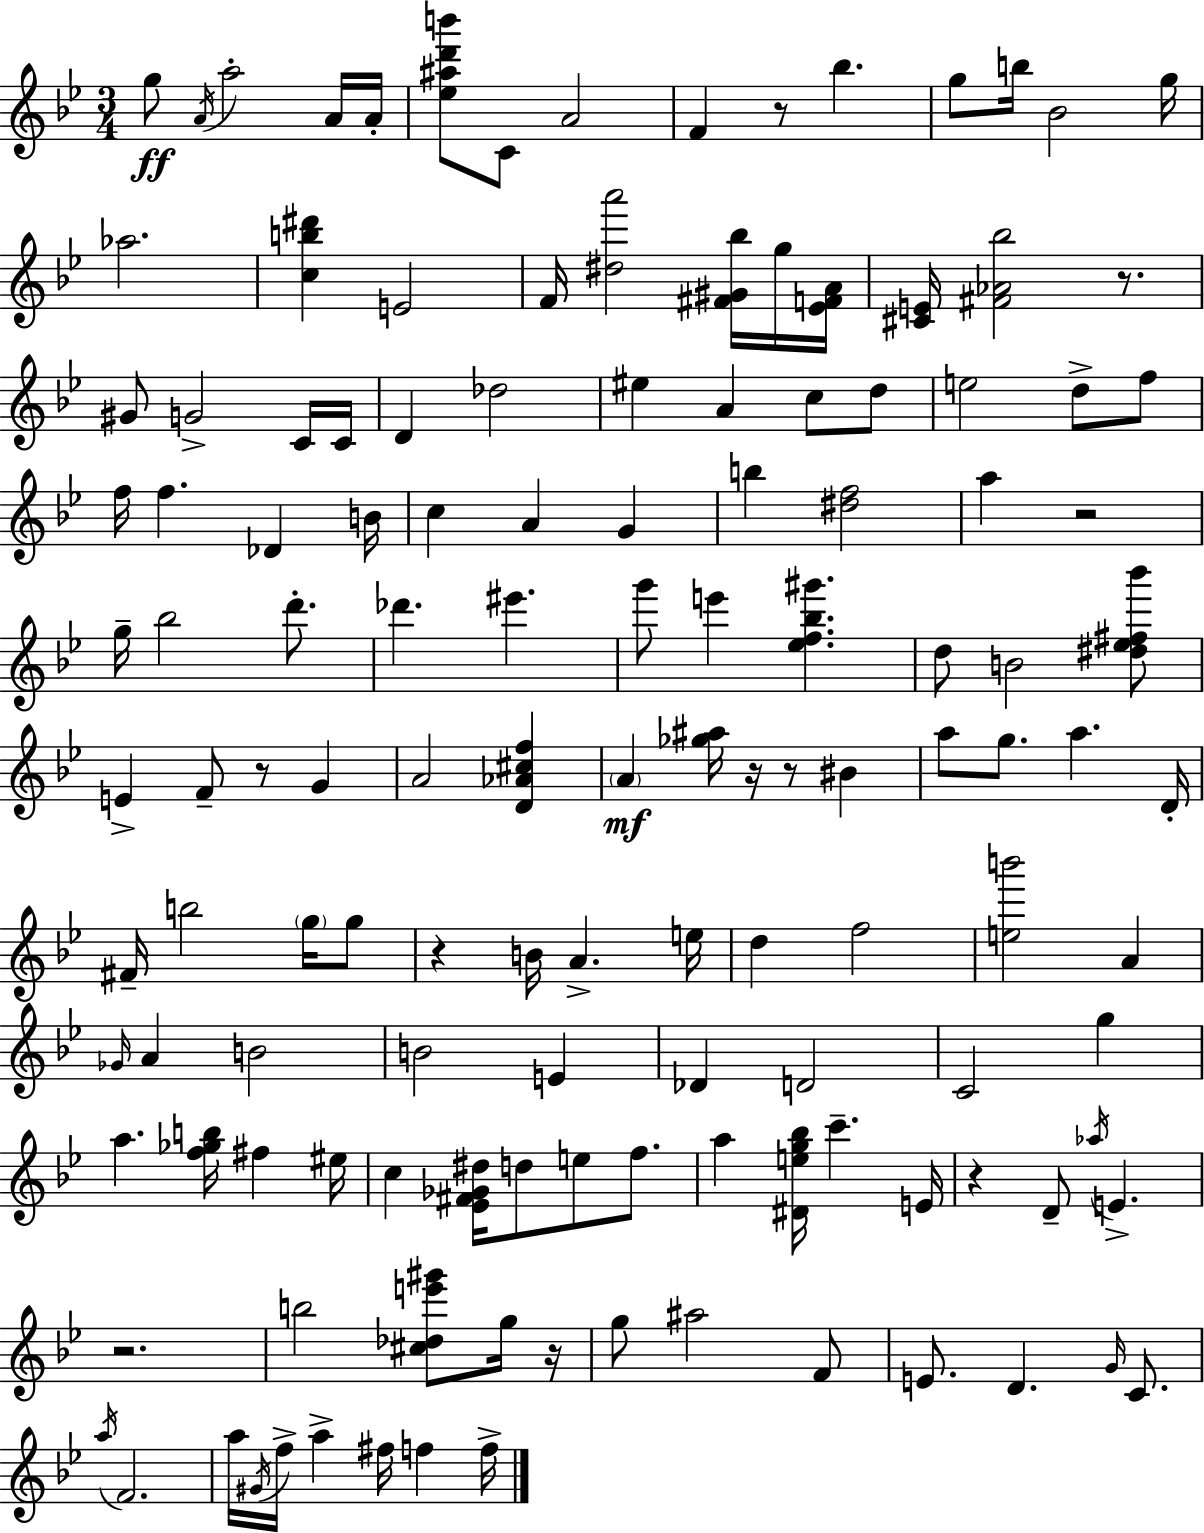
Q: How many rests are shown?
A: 10